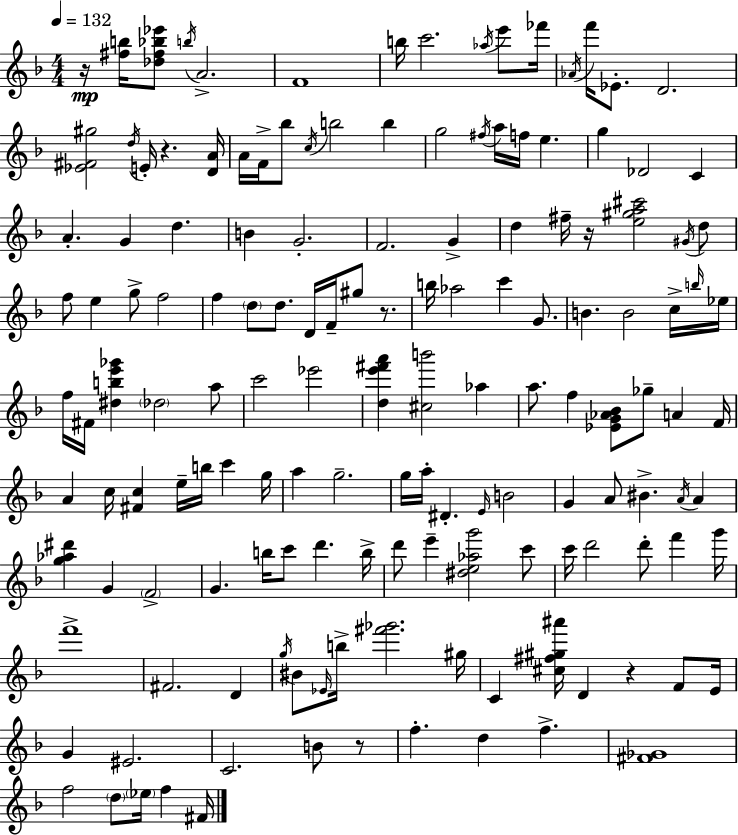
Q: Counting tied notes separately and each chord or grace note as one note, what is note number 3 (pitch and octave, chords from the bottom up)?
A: B5